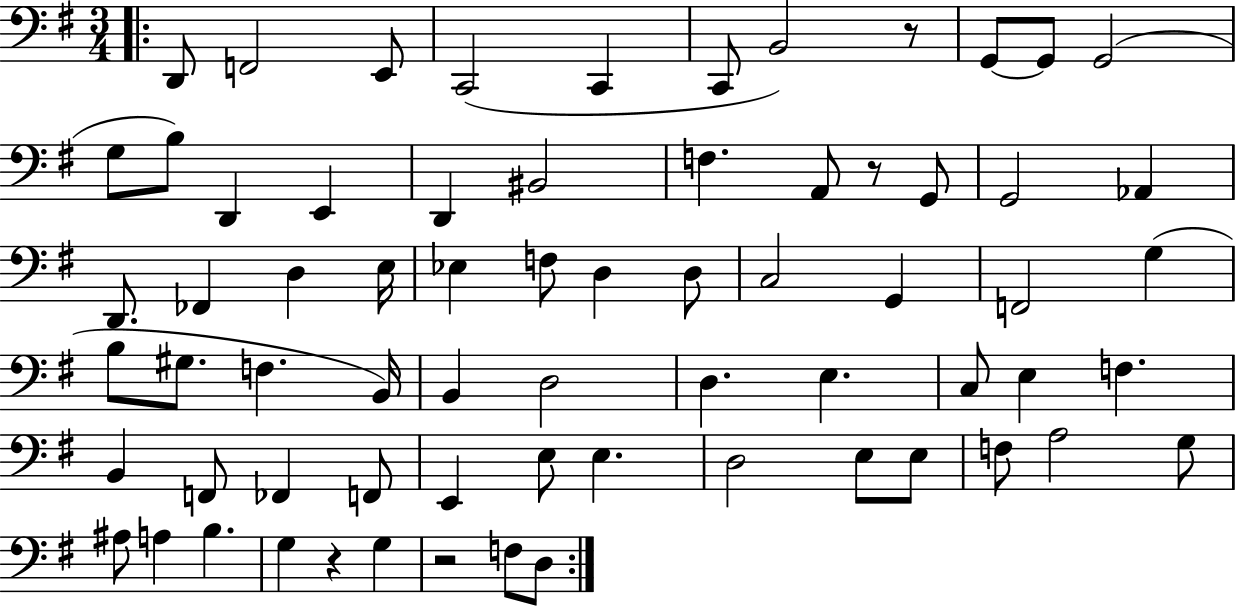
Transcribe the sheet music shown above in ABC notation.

X:1
T:
M:3/4
L:1/8
K:G clef=bass
|: D,, =F,,4 E,, | (C,,4 C,,2 | C,, B,,4) z | G,,- G,, (G,,4 |
G, B,) D,,2 E,,2 | D,,2 ^B,,4 | =F,3 A,, z G,, | G,,4 _A,,2 |
D,,3/2 _F,,2 D,2 E,/2 | _E,2 =F, D,2 D, | C,4 G,,2 | =F,,4 (G,2 |
B, ^G,3/2 =F,3 B,,/2) | B,,2 D,4 | D,3 E,3 | C, E,2 =F,3 |
B,,2 =F,, _F,,2 =F,, | E,,2 E, E,3 | D,4 E, E, | =F, A,4 G, |
^A, =A,2 B,3 | G,2 z2 G,2 | z4 =F, D, :|